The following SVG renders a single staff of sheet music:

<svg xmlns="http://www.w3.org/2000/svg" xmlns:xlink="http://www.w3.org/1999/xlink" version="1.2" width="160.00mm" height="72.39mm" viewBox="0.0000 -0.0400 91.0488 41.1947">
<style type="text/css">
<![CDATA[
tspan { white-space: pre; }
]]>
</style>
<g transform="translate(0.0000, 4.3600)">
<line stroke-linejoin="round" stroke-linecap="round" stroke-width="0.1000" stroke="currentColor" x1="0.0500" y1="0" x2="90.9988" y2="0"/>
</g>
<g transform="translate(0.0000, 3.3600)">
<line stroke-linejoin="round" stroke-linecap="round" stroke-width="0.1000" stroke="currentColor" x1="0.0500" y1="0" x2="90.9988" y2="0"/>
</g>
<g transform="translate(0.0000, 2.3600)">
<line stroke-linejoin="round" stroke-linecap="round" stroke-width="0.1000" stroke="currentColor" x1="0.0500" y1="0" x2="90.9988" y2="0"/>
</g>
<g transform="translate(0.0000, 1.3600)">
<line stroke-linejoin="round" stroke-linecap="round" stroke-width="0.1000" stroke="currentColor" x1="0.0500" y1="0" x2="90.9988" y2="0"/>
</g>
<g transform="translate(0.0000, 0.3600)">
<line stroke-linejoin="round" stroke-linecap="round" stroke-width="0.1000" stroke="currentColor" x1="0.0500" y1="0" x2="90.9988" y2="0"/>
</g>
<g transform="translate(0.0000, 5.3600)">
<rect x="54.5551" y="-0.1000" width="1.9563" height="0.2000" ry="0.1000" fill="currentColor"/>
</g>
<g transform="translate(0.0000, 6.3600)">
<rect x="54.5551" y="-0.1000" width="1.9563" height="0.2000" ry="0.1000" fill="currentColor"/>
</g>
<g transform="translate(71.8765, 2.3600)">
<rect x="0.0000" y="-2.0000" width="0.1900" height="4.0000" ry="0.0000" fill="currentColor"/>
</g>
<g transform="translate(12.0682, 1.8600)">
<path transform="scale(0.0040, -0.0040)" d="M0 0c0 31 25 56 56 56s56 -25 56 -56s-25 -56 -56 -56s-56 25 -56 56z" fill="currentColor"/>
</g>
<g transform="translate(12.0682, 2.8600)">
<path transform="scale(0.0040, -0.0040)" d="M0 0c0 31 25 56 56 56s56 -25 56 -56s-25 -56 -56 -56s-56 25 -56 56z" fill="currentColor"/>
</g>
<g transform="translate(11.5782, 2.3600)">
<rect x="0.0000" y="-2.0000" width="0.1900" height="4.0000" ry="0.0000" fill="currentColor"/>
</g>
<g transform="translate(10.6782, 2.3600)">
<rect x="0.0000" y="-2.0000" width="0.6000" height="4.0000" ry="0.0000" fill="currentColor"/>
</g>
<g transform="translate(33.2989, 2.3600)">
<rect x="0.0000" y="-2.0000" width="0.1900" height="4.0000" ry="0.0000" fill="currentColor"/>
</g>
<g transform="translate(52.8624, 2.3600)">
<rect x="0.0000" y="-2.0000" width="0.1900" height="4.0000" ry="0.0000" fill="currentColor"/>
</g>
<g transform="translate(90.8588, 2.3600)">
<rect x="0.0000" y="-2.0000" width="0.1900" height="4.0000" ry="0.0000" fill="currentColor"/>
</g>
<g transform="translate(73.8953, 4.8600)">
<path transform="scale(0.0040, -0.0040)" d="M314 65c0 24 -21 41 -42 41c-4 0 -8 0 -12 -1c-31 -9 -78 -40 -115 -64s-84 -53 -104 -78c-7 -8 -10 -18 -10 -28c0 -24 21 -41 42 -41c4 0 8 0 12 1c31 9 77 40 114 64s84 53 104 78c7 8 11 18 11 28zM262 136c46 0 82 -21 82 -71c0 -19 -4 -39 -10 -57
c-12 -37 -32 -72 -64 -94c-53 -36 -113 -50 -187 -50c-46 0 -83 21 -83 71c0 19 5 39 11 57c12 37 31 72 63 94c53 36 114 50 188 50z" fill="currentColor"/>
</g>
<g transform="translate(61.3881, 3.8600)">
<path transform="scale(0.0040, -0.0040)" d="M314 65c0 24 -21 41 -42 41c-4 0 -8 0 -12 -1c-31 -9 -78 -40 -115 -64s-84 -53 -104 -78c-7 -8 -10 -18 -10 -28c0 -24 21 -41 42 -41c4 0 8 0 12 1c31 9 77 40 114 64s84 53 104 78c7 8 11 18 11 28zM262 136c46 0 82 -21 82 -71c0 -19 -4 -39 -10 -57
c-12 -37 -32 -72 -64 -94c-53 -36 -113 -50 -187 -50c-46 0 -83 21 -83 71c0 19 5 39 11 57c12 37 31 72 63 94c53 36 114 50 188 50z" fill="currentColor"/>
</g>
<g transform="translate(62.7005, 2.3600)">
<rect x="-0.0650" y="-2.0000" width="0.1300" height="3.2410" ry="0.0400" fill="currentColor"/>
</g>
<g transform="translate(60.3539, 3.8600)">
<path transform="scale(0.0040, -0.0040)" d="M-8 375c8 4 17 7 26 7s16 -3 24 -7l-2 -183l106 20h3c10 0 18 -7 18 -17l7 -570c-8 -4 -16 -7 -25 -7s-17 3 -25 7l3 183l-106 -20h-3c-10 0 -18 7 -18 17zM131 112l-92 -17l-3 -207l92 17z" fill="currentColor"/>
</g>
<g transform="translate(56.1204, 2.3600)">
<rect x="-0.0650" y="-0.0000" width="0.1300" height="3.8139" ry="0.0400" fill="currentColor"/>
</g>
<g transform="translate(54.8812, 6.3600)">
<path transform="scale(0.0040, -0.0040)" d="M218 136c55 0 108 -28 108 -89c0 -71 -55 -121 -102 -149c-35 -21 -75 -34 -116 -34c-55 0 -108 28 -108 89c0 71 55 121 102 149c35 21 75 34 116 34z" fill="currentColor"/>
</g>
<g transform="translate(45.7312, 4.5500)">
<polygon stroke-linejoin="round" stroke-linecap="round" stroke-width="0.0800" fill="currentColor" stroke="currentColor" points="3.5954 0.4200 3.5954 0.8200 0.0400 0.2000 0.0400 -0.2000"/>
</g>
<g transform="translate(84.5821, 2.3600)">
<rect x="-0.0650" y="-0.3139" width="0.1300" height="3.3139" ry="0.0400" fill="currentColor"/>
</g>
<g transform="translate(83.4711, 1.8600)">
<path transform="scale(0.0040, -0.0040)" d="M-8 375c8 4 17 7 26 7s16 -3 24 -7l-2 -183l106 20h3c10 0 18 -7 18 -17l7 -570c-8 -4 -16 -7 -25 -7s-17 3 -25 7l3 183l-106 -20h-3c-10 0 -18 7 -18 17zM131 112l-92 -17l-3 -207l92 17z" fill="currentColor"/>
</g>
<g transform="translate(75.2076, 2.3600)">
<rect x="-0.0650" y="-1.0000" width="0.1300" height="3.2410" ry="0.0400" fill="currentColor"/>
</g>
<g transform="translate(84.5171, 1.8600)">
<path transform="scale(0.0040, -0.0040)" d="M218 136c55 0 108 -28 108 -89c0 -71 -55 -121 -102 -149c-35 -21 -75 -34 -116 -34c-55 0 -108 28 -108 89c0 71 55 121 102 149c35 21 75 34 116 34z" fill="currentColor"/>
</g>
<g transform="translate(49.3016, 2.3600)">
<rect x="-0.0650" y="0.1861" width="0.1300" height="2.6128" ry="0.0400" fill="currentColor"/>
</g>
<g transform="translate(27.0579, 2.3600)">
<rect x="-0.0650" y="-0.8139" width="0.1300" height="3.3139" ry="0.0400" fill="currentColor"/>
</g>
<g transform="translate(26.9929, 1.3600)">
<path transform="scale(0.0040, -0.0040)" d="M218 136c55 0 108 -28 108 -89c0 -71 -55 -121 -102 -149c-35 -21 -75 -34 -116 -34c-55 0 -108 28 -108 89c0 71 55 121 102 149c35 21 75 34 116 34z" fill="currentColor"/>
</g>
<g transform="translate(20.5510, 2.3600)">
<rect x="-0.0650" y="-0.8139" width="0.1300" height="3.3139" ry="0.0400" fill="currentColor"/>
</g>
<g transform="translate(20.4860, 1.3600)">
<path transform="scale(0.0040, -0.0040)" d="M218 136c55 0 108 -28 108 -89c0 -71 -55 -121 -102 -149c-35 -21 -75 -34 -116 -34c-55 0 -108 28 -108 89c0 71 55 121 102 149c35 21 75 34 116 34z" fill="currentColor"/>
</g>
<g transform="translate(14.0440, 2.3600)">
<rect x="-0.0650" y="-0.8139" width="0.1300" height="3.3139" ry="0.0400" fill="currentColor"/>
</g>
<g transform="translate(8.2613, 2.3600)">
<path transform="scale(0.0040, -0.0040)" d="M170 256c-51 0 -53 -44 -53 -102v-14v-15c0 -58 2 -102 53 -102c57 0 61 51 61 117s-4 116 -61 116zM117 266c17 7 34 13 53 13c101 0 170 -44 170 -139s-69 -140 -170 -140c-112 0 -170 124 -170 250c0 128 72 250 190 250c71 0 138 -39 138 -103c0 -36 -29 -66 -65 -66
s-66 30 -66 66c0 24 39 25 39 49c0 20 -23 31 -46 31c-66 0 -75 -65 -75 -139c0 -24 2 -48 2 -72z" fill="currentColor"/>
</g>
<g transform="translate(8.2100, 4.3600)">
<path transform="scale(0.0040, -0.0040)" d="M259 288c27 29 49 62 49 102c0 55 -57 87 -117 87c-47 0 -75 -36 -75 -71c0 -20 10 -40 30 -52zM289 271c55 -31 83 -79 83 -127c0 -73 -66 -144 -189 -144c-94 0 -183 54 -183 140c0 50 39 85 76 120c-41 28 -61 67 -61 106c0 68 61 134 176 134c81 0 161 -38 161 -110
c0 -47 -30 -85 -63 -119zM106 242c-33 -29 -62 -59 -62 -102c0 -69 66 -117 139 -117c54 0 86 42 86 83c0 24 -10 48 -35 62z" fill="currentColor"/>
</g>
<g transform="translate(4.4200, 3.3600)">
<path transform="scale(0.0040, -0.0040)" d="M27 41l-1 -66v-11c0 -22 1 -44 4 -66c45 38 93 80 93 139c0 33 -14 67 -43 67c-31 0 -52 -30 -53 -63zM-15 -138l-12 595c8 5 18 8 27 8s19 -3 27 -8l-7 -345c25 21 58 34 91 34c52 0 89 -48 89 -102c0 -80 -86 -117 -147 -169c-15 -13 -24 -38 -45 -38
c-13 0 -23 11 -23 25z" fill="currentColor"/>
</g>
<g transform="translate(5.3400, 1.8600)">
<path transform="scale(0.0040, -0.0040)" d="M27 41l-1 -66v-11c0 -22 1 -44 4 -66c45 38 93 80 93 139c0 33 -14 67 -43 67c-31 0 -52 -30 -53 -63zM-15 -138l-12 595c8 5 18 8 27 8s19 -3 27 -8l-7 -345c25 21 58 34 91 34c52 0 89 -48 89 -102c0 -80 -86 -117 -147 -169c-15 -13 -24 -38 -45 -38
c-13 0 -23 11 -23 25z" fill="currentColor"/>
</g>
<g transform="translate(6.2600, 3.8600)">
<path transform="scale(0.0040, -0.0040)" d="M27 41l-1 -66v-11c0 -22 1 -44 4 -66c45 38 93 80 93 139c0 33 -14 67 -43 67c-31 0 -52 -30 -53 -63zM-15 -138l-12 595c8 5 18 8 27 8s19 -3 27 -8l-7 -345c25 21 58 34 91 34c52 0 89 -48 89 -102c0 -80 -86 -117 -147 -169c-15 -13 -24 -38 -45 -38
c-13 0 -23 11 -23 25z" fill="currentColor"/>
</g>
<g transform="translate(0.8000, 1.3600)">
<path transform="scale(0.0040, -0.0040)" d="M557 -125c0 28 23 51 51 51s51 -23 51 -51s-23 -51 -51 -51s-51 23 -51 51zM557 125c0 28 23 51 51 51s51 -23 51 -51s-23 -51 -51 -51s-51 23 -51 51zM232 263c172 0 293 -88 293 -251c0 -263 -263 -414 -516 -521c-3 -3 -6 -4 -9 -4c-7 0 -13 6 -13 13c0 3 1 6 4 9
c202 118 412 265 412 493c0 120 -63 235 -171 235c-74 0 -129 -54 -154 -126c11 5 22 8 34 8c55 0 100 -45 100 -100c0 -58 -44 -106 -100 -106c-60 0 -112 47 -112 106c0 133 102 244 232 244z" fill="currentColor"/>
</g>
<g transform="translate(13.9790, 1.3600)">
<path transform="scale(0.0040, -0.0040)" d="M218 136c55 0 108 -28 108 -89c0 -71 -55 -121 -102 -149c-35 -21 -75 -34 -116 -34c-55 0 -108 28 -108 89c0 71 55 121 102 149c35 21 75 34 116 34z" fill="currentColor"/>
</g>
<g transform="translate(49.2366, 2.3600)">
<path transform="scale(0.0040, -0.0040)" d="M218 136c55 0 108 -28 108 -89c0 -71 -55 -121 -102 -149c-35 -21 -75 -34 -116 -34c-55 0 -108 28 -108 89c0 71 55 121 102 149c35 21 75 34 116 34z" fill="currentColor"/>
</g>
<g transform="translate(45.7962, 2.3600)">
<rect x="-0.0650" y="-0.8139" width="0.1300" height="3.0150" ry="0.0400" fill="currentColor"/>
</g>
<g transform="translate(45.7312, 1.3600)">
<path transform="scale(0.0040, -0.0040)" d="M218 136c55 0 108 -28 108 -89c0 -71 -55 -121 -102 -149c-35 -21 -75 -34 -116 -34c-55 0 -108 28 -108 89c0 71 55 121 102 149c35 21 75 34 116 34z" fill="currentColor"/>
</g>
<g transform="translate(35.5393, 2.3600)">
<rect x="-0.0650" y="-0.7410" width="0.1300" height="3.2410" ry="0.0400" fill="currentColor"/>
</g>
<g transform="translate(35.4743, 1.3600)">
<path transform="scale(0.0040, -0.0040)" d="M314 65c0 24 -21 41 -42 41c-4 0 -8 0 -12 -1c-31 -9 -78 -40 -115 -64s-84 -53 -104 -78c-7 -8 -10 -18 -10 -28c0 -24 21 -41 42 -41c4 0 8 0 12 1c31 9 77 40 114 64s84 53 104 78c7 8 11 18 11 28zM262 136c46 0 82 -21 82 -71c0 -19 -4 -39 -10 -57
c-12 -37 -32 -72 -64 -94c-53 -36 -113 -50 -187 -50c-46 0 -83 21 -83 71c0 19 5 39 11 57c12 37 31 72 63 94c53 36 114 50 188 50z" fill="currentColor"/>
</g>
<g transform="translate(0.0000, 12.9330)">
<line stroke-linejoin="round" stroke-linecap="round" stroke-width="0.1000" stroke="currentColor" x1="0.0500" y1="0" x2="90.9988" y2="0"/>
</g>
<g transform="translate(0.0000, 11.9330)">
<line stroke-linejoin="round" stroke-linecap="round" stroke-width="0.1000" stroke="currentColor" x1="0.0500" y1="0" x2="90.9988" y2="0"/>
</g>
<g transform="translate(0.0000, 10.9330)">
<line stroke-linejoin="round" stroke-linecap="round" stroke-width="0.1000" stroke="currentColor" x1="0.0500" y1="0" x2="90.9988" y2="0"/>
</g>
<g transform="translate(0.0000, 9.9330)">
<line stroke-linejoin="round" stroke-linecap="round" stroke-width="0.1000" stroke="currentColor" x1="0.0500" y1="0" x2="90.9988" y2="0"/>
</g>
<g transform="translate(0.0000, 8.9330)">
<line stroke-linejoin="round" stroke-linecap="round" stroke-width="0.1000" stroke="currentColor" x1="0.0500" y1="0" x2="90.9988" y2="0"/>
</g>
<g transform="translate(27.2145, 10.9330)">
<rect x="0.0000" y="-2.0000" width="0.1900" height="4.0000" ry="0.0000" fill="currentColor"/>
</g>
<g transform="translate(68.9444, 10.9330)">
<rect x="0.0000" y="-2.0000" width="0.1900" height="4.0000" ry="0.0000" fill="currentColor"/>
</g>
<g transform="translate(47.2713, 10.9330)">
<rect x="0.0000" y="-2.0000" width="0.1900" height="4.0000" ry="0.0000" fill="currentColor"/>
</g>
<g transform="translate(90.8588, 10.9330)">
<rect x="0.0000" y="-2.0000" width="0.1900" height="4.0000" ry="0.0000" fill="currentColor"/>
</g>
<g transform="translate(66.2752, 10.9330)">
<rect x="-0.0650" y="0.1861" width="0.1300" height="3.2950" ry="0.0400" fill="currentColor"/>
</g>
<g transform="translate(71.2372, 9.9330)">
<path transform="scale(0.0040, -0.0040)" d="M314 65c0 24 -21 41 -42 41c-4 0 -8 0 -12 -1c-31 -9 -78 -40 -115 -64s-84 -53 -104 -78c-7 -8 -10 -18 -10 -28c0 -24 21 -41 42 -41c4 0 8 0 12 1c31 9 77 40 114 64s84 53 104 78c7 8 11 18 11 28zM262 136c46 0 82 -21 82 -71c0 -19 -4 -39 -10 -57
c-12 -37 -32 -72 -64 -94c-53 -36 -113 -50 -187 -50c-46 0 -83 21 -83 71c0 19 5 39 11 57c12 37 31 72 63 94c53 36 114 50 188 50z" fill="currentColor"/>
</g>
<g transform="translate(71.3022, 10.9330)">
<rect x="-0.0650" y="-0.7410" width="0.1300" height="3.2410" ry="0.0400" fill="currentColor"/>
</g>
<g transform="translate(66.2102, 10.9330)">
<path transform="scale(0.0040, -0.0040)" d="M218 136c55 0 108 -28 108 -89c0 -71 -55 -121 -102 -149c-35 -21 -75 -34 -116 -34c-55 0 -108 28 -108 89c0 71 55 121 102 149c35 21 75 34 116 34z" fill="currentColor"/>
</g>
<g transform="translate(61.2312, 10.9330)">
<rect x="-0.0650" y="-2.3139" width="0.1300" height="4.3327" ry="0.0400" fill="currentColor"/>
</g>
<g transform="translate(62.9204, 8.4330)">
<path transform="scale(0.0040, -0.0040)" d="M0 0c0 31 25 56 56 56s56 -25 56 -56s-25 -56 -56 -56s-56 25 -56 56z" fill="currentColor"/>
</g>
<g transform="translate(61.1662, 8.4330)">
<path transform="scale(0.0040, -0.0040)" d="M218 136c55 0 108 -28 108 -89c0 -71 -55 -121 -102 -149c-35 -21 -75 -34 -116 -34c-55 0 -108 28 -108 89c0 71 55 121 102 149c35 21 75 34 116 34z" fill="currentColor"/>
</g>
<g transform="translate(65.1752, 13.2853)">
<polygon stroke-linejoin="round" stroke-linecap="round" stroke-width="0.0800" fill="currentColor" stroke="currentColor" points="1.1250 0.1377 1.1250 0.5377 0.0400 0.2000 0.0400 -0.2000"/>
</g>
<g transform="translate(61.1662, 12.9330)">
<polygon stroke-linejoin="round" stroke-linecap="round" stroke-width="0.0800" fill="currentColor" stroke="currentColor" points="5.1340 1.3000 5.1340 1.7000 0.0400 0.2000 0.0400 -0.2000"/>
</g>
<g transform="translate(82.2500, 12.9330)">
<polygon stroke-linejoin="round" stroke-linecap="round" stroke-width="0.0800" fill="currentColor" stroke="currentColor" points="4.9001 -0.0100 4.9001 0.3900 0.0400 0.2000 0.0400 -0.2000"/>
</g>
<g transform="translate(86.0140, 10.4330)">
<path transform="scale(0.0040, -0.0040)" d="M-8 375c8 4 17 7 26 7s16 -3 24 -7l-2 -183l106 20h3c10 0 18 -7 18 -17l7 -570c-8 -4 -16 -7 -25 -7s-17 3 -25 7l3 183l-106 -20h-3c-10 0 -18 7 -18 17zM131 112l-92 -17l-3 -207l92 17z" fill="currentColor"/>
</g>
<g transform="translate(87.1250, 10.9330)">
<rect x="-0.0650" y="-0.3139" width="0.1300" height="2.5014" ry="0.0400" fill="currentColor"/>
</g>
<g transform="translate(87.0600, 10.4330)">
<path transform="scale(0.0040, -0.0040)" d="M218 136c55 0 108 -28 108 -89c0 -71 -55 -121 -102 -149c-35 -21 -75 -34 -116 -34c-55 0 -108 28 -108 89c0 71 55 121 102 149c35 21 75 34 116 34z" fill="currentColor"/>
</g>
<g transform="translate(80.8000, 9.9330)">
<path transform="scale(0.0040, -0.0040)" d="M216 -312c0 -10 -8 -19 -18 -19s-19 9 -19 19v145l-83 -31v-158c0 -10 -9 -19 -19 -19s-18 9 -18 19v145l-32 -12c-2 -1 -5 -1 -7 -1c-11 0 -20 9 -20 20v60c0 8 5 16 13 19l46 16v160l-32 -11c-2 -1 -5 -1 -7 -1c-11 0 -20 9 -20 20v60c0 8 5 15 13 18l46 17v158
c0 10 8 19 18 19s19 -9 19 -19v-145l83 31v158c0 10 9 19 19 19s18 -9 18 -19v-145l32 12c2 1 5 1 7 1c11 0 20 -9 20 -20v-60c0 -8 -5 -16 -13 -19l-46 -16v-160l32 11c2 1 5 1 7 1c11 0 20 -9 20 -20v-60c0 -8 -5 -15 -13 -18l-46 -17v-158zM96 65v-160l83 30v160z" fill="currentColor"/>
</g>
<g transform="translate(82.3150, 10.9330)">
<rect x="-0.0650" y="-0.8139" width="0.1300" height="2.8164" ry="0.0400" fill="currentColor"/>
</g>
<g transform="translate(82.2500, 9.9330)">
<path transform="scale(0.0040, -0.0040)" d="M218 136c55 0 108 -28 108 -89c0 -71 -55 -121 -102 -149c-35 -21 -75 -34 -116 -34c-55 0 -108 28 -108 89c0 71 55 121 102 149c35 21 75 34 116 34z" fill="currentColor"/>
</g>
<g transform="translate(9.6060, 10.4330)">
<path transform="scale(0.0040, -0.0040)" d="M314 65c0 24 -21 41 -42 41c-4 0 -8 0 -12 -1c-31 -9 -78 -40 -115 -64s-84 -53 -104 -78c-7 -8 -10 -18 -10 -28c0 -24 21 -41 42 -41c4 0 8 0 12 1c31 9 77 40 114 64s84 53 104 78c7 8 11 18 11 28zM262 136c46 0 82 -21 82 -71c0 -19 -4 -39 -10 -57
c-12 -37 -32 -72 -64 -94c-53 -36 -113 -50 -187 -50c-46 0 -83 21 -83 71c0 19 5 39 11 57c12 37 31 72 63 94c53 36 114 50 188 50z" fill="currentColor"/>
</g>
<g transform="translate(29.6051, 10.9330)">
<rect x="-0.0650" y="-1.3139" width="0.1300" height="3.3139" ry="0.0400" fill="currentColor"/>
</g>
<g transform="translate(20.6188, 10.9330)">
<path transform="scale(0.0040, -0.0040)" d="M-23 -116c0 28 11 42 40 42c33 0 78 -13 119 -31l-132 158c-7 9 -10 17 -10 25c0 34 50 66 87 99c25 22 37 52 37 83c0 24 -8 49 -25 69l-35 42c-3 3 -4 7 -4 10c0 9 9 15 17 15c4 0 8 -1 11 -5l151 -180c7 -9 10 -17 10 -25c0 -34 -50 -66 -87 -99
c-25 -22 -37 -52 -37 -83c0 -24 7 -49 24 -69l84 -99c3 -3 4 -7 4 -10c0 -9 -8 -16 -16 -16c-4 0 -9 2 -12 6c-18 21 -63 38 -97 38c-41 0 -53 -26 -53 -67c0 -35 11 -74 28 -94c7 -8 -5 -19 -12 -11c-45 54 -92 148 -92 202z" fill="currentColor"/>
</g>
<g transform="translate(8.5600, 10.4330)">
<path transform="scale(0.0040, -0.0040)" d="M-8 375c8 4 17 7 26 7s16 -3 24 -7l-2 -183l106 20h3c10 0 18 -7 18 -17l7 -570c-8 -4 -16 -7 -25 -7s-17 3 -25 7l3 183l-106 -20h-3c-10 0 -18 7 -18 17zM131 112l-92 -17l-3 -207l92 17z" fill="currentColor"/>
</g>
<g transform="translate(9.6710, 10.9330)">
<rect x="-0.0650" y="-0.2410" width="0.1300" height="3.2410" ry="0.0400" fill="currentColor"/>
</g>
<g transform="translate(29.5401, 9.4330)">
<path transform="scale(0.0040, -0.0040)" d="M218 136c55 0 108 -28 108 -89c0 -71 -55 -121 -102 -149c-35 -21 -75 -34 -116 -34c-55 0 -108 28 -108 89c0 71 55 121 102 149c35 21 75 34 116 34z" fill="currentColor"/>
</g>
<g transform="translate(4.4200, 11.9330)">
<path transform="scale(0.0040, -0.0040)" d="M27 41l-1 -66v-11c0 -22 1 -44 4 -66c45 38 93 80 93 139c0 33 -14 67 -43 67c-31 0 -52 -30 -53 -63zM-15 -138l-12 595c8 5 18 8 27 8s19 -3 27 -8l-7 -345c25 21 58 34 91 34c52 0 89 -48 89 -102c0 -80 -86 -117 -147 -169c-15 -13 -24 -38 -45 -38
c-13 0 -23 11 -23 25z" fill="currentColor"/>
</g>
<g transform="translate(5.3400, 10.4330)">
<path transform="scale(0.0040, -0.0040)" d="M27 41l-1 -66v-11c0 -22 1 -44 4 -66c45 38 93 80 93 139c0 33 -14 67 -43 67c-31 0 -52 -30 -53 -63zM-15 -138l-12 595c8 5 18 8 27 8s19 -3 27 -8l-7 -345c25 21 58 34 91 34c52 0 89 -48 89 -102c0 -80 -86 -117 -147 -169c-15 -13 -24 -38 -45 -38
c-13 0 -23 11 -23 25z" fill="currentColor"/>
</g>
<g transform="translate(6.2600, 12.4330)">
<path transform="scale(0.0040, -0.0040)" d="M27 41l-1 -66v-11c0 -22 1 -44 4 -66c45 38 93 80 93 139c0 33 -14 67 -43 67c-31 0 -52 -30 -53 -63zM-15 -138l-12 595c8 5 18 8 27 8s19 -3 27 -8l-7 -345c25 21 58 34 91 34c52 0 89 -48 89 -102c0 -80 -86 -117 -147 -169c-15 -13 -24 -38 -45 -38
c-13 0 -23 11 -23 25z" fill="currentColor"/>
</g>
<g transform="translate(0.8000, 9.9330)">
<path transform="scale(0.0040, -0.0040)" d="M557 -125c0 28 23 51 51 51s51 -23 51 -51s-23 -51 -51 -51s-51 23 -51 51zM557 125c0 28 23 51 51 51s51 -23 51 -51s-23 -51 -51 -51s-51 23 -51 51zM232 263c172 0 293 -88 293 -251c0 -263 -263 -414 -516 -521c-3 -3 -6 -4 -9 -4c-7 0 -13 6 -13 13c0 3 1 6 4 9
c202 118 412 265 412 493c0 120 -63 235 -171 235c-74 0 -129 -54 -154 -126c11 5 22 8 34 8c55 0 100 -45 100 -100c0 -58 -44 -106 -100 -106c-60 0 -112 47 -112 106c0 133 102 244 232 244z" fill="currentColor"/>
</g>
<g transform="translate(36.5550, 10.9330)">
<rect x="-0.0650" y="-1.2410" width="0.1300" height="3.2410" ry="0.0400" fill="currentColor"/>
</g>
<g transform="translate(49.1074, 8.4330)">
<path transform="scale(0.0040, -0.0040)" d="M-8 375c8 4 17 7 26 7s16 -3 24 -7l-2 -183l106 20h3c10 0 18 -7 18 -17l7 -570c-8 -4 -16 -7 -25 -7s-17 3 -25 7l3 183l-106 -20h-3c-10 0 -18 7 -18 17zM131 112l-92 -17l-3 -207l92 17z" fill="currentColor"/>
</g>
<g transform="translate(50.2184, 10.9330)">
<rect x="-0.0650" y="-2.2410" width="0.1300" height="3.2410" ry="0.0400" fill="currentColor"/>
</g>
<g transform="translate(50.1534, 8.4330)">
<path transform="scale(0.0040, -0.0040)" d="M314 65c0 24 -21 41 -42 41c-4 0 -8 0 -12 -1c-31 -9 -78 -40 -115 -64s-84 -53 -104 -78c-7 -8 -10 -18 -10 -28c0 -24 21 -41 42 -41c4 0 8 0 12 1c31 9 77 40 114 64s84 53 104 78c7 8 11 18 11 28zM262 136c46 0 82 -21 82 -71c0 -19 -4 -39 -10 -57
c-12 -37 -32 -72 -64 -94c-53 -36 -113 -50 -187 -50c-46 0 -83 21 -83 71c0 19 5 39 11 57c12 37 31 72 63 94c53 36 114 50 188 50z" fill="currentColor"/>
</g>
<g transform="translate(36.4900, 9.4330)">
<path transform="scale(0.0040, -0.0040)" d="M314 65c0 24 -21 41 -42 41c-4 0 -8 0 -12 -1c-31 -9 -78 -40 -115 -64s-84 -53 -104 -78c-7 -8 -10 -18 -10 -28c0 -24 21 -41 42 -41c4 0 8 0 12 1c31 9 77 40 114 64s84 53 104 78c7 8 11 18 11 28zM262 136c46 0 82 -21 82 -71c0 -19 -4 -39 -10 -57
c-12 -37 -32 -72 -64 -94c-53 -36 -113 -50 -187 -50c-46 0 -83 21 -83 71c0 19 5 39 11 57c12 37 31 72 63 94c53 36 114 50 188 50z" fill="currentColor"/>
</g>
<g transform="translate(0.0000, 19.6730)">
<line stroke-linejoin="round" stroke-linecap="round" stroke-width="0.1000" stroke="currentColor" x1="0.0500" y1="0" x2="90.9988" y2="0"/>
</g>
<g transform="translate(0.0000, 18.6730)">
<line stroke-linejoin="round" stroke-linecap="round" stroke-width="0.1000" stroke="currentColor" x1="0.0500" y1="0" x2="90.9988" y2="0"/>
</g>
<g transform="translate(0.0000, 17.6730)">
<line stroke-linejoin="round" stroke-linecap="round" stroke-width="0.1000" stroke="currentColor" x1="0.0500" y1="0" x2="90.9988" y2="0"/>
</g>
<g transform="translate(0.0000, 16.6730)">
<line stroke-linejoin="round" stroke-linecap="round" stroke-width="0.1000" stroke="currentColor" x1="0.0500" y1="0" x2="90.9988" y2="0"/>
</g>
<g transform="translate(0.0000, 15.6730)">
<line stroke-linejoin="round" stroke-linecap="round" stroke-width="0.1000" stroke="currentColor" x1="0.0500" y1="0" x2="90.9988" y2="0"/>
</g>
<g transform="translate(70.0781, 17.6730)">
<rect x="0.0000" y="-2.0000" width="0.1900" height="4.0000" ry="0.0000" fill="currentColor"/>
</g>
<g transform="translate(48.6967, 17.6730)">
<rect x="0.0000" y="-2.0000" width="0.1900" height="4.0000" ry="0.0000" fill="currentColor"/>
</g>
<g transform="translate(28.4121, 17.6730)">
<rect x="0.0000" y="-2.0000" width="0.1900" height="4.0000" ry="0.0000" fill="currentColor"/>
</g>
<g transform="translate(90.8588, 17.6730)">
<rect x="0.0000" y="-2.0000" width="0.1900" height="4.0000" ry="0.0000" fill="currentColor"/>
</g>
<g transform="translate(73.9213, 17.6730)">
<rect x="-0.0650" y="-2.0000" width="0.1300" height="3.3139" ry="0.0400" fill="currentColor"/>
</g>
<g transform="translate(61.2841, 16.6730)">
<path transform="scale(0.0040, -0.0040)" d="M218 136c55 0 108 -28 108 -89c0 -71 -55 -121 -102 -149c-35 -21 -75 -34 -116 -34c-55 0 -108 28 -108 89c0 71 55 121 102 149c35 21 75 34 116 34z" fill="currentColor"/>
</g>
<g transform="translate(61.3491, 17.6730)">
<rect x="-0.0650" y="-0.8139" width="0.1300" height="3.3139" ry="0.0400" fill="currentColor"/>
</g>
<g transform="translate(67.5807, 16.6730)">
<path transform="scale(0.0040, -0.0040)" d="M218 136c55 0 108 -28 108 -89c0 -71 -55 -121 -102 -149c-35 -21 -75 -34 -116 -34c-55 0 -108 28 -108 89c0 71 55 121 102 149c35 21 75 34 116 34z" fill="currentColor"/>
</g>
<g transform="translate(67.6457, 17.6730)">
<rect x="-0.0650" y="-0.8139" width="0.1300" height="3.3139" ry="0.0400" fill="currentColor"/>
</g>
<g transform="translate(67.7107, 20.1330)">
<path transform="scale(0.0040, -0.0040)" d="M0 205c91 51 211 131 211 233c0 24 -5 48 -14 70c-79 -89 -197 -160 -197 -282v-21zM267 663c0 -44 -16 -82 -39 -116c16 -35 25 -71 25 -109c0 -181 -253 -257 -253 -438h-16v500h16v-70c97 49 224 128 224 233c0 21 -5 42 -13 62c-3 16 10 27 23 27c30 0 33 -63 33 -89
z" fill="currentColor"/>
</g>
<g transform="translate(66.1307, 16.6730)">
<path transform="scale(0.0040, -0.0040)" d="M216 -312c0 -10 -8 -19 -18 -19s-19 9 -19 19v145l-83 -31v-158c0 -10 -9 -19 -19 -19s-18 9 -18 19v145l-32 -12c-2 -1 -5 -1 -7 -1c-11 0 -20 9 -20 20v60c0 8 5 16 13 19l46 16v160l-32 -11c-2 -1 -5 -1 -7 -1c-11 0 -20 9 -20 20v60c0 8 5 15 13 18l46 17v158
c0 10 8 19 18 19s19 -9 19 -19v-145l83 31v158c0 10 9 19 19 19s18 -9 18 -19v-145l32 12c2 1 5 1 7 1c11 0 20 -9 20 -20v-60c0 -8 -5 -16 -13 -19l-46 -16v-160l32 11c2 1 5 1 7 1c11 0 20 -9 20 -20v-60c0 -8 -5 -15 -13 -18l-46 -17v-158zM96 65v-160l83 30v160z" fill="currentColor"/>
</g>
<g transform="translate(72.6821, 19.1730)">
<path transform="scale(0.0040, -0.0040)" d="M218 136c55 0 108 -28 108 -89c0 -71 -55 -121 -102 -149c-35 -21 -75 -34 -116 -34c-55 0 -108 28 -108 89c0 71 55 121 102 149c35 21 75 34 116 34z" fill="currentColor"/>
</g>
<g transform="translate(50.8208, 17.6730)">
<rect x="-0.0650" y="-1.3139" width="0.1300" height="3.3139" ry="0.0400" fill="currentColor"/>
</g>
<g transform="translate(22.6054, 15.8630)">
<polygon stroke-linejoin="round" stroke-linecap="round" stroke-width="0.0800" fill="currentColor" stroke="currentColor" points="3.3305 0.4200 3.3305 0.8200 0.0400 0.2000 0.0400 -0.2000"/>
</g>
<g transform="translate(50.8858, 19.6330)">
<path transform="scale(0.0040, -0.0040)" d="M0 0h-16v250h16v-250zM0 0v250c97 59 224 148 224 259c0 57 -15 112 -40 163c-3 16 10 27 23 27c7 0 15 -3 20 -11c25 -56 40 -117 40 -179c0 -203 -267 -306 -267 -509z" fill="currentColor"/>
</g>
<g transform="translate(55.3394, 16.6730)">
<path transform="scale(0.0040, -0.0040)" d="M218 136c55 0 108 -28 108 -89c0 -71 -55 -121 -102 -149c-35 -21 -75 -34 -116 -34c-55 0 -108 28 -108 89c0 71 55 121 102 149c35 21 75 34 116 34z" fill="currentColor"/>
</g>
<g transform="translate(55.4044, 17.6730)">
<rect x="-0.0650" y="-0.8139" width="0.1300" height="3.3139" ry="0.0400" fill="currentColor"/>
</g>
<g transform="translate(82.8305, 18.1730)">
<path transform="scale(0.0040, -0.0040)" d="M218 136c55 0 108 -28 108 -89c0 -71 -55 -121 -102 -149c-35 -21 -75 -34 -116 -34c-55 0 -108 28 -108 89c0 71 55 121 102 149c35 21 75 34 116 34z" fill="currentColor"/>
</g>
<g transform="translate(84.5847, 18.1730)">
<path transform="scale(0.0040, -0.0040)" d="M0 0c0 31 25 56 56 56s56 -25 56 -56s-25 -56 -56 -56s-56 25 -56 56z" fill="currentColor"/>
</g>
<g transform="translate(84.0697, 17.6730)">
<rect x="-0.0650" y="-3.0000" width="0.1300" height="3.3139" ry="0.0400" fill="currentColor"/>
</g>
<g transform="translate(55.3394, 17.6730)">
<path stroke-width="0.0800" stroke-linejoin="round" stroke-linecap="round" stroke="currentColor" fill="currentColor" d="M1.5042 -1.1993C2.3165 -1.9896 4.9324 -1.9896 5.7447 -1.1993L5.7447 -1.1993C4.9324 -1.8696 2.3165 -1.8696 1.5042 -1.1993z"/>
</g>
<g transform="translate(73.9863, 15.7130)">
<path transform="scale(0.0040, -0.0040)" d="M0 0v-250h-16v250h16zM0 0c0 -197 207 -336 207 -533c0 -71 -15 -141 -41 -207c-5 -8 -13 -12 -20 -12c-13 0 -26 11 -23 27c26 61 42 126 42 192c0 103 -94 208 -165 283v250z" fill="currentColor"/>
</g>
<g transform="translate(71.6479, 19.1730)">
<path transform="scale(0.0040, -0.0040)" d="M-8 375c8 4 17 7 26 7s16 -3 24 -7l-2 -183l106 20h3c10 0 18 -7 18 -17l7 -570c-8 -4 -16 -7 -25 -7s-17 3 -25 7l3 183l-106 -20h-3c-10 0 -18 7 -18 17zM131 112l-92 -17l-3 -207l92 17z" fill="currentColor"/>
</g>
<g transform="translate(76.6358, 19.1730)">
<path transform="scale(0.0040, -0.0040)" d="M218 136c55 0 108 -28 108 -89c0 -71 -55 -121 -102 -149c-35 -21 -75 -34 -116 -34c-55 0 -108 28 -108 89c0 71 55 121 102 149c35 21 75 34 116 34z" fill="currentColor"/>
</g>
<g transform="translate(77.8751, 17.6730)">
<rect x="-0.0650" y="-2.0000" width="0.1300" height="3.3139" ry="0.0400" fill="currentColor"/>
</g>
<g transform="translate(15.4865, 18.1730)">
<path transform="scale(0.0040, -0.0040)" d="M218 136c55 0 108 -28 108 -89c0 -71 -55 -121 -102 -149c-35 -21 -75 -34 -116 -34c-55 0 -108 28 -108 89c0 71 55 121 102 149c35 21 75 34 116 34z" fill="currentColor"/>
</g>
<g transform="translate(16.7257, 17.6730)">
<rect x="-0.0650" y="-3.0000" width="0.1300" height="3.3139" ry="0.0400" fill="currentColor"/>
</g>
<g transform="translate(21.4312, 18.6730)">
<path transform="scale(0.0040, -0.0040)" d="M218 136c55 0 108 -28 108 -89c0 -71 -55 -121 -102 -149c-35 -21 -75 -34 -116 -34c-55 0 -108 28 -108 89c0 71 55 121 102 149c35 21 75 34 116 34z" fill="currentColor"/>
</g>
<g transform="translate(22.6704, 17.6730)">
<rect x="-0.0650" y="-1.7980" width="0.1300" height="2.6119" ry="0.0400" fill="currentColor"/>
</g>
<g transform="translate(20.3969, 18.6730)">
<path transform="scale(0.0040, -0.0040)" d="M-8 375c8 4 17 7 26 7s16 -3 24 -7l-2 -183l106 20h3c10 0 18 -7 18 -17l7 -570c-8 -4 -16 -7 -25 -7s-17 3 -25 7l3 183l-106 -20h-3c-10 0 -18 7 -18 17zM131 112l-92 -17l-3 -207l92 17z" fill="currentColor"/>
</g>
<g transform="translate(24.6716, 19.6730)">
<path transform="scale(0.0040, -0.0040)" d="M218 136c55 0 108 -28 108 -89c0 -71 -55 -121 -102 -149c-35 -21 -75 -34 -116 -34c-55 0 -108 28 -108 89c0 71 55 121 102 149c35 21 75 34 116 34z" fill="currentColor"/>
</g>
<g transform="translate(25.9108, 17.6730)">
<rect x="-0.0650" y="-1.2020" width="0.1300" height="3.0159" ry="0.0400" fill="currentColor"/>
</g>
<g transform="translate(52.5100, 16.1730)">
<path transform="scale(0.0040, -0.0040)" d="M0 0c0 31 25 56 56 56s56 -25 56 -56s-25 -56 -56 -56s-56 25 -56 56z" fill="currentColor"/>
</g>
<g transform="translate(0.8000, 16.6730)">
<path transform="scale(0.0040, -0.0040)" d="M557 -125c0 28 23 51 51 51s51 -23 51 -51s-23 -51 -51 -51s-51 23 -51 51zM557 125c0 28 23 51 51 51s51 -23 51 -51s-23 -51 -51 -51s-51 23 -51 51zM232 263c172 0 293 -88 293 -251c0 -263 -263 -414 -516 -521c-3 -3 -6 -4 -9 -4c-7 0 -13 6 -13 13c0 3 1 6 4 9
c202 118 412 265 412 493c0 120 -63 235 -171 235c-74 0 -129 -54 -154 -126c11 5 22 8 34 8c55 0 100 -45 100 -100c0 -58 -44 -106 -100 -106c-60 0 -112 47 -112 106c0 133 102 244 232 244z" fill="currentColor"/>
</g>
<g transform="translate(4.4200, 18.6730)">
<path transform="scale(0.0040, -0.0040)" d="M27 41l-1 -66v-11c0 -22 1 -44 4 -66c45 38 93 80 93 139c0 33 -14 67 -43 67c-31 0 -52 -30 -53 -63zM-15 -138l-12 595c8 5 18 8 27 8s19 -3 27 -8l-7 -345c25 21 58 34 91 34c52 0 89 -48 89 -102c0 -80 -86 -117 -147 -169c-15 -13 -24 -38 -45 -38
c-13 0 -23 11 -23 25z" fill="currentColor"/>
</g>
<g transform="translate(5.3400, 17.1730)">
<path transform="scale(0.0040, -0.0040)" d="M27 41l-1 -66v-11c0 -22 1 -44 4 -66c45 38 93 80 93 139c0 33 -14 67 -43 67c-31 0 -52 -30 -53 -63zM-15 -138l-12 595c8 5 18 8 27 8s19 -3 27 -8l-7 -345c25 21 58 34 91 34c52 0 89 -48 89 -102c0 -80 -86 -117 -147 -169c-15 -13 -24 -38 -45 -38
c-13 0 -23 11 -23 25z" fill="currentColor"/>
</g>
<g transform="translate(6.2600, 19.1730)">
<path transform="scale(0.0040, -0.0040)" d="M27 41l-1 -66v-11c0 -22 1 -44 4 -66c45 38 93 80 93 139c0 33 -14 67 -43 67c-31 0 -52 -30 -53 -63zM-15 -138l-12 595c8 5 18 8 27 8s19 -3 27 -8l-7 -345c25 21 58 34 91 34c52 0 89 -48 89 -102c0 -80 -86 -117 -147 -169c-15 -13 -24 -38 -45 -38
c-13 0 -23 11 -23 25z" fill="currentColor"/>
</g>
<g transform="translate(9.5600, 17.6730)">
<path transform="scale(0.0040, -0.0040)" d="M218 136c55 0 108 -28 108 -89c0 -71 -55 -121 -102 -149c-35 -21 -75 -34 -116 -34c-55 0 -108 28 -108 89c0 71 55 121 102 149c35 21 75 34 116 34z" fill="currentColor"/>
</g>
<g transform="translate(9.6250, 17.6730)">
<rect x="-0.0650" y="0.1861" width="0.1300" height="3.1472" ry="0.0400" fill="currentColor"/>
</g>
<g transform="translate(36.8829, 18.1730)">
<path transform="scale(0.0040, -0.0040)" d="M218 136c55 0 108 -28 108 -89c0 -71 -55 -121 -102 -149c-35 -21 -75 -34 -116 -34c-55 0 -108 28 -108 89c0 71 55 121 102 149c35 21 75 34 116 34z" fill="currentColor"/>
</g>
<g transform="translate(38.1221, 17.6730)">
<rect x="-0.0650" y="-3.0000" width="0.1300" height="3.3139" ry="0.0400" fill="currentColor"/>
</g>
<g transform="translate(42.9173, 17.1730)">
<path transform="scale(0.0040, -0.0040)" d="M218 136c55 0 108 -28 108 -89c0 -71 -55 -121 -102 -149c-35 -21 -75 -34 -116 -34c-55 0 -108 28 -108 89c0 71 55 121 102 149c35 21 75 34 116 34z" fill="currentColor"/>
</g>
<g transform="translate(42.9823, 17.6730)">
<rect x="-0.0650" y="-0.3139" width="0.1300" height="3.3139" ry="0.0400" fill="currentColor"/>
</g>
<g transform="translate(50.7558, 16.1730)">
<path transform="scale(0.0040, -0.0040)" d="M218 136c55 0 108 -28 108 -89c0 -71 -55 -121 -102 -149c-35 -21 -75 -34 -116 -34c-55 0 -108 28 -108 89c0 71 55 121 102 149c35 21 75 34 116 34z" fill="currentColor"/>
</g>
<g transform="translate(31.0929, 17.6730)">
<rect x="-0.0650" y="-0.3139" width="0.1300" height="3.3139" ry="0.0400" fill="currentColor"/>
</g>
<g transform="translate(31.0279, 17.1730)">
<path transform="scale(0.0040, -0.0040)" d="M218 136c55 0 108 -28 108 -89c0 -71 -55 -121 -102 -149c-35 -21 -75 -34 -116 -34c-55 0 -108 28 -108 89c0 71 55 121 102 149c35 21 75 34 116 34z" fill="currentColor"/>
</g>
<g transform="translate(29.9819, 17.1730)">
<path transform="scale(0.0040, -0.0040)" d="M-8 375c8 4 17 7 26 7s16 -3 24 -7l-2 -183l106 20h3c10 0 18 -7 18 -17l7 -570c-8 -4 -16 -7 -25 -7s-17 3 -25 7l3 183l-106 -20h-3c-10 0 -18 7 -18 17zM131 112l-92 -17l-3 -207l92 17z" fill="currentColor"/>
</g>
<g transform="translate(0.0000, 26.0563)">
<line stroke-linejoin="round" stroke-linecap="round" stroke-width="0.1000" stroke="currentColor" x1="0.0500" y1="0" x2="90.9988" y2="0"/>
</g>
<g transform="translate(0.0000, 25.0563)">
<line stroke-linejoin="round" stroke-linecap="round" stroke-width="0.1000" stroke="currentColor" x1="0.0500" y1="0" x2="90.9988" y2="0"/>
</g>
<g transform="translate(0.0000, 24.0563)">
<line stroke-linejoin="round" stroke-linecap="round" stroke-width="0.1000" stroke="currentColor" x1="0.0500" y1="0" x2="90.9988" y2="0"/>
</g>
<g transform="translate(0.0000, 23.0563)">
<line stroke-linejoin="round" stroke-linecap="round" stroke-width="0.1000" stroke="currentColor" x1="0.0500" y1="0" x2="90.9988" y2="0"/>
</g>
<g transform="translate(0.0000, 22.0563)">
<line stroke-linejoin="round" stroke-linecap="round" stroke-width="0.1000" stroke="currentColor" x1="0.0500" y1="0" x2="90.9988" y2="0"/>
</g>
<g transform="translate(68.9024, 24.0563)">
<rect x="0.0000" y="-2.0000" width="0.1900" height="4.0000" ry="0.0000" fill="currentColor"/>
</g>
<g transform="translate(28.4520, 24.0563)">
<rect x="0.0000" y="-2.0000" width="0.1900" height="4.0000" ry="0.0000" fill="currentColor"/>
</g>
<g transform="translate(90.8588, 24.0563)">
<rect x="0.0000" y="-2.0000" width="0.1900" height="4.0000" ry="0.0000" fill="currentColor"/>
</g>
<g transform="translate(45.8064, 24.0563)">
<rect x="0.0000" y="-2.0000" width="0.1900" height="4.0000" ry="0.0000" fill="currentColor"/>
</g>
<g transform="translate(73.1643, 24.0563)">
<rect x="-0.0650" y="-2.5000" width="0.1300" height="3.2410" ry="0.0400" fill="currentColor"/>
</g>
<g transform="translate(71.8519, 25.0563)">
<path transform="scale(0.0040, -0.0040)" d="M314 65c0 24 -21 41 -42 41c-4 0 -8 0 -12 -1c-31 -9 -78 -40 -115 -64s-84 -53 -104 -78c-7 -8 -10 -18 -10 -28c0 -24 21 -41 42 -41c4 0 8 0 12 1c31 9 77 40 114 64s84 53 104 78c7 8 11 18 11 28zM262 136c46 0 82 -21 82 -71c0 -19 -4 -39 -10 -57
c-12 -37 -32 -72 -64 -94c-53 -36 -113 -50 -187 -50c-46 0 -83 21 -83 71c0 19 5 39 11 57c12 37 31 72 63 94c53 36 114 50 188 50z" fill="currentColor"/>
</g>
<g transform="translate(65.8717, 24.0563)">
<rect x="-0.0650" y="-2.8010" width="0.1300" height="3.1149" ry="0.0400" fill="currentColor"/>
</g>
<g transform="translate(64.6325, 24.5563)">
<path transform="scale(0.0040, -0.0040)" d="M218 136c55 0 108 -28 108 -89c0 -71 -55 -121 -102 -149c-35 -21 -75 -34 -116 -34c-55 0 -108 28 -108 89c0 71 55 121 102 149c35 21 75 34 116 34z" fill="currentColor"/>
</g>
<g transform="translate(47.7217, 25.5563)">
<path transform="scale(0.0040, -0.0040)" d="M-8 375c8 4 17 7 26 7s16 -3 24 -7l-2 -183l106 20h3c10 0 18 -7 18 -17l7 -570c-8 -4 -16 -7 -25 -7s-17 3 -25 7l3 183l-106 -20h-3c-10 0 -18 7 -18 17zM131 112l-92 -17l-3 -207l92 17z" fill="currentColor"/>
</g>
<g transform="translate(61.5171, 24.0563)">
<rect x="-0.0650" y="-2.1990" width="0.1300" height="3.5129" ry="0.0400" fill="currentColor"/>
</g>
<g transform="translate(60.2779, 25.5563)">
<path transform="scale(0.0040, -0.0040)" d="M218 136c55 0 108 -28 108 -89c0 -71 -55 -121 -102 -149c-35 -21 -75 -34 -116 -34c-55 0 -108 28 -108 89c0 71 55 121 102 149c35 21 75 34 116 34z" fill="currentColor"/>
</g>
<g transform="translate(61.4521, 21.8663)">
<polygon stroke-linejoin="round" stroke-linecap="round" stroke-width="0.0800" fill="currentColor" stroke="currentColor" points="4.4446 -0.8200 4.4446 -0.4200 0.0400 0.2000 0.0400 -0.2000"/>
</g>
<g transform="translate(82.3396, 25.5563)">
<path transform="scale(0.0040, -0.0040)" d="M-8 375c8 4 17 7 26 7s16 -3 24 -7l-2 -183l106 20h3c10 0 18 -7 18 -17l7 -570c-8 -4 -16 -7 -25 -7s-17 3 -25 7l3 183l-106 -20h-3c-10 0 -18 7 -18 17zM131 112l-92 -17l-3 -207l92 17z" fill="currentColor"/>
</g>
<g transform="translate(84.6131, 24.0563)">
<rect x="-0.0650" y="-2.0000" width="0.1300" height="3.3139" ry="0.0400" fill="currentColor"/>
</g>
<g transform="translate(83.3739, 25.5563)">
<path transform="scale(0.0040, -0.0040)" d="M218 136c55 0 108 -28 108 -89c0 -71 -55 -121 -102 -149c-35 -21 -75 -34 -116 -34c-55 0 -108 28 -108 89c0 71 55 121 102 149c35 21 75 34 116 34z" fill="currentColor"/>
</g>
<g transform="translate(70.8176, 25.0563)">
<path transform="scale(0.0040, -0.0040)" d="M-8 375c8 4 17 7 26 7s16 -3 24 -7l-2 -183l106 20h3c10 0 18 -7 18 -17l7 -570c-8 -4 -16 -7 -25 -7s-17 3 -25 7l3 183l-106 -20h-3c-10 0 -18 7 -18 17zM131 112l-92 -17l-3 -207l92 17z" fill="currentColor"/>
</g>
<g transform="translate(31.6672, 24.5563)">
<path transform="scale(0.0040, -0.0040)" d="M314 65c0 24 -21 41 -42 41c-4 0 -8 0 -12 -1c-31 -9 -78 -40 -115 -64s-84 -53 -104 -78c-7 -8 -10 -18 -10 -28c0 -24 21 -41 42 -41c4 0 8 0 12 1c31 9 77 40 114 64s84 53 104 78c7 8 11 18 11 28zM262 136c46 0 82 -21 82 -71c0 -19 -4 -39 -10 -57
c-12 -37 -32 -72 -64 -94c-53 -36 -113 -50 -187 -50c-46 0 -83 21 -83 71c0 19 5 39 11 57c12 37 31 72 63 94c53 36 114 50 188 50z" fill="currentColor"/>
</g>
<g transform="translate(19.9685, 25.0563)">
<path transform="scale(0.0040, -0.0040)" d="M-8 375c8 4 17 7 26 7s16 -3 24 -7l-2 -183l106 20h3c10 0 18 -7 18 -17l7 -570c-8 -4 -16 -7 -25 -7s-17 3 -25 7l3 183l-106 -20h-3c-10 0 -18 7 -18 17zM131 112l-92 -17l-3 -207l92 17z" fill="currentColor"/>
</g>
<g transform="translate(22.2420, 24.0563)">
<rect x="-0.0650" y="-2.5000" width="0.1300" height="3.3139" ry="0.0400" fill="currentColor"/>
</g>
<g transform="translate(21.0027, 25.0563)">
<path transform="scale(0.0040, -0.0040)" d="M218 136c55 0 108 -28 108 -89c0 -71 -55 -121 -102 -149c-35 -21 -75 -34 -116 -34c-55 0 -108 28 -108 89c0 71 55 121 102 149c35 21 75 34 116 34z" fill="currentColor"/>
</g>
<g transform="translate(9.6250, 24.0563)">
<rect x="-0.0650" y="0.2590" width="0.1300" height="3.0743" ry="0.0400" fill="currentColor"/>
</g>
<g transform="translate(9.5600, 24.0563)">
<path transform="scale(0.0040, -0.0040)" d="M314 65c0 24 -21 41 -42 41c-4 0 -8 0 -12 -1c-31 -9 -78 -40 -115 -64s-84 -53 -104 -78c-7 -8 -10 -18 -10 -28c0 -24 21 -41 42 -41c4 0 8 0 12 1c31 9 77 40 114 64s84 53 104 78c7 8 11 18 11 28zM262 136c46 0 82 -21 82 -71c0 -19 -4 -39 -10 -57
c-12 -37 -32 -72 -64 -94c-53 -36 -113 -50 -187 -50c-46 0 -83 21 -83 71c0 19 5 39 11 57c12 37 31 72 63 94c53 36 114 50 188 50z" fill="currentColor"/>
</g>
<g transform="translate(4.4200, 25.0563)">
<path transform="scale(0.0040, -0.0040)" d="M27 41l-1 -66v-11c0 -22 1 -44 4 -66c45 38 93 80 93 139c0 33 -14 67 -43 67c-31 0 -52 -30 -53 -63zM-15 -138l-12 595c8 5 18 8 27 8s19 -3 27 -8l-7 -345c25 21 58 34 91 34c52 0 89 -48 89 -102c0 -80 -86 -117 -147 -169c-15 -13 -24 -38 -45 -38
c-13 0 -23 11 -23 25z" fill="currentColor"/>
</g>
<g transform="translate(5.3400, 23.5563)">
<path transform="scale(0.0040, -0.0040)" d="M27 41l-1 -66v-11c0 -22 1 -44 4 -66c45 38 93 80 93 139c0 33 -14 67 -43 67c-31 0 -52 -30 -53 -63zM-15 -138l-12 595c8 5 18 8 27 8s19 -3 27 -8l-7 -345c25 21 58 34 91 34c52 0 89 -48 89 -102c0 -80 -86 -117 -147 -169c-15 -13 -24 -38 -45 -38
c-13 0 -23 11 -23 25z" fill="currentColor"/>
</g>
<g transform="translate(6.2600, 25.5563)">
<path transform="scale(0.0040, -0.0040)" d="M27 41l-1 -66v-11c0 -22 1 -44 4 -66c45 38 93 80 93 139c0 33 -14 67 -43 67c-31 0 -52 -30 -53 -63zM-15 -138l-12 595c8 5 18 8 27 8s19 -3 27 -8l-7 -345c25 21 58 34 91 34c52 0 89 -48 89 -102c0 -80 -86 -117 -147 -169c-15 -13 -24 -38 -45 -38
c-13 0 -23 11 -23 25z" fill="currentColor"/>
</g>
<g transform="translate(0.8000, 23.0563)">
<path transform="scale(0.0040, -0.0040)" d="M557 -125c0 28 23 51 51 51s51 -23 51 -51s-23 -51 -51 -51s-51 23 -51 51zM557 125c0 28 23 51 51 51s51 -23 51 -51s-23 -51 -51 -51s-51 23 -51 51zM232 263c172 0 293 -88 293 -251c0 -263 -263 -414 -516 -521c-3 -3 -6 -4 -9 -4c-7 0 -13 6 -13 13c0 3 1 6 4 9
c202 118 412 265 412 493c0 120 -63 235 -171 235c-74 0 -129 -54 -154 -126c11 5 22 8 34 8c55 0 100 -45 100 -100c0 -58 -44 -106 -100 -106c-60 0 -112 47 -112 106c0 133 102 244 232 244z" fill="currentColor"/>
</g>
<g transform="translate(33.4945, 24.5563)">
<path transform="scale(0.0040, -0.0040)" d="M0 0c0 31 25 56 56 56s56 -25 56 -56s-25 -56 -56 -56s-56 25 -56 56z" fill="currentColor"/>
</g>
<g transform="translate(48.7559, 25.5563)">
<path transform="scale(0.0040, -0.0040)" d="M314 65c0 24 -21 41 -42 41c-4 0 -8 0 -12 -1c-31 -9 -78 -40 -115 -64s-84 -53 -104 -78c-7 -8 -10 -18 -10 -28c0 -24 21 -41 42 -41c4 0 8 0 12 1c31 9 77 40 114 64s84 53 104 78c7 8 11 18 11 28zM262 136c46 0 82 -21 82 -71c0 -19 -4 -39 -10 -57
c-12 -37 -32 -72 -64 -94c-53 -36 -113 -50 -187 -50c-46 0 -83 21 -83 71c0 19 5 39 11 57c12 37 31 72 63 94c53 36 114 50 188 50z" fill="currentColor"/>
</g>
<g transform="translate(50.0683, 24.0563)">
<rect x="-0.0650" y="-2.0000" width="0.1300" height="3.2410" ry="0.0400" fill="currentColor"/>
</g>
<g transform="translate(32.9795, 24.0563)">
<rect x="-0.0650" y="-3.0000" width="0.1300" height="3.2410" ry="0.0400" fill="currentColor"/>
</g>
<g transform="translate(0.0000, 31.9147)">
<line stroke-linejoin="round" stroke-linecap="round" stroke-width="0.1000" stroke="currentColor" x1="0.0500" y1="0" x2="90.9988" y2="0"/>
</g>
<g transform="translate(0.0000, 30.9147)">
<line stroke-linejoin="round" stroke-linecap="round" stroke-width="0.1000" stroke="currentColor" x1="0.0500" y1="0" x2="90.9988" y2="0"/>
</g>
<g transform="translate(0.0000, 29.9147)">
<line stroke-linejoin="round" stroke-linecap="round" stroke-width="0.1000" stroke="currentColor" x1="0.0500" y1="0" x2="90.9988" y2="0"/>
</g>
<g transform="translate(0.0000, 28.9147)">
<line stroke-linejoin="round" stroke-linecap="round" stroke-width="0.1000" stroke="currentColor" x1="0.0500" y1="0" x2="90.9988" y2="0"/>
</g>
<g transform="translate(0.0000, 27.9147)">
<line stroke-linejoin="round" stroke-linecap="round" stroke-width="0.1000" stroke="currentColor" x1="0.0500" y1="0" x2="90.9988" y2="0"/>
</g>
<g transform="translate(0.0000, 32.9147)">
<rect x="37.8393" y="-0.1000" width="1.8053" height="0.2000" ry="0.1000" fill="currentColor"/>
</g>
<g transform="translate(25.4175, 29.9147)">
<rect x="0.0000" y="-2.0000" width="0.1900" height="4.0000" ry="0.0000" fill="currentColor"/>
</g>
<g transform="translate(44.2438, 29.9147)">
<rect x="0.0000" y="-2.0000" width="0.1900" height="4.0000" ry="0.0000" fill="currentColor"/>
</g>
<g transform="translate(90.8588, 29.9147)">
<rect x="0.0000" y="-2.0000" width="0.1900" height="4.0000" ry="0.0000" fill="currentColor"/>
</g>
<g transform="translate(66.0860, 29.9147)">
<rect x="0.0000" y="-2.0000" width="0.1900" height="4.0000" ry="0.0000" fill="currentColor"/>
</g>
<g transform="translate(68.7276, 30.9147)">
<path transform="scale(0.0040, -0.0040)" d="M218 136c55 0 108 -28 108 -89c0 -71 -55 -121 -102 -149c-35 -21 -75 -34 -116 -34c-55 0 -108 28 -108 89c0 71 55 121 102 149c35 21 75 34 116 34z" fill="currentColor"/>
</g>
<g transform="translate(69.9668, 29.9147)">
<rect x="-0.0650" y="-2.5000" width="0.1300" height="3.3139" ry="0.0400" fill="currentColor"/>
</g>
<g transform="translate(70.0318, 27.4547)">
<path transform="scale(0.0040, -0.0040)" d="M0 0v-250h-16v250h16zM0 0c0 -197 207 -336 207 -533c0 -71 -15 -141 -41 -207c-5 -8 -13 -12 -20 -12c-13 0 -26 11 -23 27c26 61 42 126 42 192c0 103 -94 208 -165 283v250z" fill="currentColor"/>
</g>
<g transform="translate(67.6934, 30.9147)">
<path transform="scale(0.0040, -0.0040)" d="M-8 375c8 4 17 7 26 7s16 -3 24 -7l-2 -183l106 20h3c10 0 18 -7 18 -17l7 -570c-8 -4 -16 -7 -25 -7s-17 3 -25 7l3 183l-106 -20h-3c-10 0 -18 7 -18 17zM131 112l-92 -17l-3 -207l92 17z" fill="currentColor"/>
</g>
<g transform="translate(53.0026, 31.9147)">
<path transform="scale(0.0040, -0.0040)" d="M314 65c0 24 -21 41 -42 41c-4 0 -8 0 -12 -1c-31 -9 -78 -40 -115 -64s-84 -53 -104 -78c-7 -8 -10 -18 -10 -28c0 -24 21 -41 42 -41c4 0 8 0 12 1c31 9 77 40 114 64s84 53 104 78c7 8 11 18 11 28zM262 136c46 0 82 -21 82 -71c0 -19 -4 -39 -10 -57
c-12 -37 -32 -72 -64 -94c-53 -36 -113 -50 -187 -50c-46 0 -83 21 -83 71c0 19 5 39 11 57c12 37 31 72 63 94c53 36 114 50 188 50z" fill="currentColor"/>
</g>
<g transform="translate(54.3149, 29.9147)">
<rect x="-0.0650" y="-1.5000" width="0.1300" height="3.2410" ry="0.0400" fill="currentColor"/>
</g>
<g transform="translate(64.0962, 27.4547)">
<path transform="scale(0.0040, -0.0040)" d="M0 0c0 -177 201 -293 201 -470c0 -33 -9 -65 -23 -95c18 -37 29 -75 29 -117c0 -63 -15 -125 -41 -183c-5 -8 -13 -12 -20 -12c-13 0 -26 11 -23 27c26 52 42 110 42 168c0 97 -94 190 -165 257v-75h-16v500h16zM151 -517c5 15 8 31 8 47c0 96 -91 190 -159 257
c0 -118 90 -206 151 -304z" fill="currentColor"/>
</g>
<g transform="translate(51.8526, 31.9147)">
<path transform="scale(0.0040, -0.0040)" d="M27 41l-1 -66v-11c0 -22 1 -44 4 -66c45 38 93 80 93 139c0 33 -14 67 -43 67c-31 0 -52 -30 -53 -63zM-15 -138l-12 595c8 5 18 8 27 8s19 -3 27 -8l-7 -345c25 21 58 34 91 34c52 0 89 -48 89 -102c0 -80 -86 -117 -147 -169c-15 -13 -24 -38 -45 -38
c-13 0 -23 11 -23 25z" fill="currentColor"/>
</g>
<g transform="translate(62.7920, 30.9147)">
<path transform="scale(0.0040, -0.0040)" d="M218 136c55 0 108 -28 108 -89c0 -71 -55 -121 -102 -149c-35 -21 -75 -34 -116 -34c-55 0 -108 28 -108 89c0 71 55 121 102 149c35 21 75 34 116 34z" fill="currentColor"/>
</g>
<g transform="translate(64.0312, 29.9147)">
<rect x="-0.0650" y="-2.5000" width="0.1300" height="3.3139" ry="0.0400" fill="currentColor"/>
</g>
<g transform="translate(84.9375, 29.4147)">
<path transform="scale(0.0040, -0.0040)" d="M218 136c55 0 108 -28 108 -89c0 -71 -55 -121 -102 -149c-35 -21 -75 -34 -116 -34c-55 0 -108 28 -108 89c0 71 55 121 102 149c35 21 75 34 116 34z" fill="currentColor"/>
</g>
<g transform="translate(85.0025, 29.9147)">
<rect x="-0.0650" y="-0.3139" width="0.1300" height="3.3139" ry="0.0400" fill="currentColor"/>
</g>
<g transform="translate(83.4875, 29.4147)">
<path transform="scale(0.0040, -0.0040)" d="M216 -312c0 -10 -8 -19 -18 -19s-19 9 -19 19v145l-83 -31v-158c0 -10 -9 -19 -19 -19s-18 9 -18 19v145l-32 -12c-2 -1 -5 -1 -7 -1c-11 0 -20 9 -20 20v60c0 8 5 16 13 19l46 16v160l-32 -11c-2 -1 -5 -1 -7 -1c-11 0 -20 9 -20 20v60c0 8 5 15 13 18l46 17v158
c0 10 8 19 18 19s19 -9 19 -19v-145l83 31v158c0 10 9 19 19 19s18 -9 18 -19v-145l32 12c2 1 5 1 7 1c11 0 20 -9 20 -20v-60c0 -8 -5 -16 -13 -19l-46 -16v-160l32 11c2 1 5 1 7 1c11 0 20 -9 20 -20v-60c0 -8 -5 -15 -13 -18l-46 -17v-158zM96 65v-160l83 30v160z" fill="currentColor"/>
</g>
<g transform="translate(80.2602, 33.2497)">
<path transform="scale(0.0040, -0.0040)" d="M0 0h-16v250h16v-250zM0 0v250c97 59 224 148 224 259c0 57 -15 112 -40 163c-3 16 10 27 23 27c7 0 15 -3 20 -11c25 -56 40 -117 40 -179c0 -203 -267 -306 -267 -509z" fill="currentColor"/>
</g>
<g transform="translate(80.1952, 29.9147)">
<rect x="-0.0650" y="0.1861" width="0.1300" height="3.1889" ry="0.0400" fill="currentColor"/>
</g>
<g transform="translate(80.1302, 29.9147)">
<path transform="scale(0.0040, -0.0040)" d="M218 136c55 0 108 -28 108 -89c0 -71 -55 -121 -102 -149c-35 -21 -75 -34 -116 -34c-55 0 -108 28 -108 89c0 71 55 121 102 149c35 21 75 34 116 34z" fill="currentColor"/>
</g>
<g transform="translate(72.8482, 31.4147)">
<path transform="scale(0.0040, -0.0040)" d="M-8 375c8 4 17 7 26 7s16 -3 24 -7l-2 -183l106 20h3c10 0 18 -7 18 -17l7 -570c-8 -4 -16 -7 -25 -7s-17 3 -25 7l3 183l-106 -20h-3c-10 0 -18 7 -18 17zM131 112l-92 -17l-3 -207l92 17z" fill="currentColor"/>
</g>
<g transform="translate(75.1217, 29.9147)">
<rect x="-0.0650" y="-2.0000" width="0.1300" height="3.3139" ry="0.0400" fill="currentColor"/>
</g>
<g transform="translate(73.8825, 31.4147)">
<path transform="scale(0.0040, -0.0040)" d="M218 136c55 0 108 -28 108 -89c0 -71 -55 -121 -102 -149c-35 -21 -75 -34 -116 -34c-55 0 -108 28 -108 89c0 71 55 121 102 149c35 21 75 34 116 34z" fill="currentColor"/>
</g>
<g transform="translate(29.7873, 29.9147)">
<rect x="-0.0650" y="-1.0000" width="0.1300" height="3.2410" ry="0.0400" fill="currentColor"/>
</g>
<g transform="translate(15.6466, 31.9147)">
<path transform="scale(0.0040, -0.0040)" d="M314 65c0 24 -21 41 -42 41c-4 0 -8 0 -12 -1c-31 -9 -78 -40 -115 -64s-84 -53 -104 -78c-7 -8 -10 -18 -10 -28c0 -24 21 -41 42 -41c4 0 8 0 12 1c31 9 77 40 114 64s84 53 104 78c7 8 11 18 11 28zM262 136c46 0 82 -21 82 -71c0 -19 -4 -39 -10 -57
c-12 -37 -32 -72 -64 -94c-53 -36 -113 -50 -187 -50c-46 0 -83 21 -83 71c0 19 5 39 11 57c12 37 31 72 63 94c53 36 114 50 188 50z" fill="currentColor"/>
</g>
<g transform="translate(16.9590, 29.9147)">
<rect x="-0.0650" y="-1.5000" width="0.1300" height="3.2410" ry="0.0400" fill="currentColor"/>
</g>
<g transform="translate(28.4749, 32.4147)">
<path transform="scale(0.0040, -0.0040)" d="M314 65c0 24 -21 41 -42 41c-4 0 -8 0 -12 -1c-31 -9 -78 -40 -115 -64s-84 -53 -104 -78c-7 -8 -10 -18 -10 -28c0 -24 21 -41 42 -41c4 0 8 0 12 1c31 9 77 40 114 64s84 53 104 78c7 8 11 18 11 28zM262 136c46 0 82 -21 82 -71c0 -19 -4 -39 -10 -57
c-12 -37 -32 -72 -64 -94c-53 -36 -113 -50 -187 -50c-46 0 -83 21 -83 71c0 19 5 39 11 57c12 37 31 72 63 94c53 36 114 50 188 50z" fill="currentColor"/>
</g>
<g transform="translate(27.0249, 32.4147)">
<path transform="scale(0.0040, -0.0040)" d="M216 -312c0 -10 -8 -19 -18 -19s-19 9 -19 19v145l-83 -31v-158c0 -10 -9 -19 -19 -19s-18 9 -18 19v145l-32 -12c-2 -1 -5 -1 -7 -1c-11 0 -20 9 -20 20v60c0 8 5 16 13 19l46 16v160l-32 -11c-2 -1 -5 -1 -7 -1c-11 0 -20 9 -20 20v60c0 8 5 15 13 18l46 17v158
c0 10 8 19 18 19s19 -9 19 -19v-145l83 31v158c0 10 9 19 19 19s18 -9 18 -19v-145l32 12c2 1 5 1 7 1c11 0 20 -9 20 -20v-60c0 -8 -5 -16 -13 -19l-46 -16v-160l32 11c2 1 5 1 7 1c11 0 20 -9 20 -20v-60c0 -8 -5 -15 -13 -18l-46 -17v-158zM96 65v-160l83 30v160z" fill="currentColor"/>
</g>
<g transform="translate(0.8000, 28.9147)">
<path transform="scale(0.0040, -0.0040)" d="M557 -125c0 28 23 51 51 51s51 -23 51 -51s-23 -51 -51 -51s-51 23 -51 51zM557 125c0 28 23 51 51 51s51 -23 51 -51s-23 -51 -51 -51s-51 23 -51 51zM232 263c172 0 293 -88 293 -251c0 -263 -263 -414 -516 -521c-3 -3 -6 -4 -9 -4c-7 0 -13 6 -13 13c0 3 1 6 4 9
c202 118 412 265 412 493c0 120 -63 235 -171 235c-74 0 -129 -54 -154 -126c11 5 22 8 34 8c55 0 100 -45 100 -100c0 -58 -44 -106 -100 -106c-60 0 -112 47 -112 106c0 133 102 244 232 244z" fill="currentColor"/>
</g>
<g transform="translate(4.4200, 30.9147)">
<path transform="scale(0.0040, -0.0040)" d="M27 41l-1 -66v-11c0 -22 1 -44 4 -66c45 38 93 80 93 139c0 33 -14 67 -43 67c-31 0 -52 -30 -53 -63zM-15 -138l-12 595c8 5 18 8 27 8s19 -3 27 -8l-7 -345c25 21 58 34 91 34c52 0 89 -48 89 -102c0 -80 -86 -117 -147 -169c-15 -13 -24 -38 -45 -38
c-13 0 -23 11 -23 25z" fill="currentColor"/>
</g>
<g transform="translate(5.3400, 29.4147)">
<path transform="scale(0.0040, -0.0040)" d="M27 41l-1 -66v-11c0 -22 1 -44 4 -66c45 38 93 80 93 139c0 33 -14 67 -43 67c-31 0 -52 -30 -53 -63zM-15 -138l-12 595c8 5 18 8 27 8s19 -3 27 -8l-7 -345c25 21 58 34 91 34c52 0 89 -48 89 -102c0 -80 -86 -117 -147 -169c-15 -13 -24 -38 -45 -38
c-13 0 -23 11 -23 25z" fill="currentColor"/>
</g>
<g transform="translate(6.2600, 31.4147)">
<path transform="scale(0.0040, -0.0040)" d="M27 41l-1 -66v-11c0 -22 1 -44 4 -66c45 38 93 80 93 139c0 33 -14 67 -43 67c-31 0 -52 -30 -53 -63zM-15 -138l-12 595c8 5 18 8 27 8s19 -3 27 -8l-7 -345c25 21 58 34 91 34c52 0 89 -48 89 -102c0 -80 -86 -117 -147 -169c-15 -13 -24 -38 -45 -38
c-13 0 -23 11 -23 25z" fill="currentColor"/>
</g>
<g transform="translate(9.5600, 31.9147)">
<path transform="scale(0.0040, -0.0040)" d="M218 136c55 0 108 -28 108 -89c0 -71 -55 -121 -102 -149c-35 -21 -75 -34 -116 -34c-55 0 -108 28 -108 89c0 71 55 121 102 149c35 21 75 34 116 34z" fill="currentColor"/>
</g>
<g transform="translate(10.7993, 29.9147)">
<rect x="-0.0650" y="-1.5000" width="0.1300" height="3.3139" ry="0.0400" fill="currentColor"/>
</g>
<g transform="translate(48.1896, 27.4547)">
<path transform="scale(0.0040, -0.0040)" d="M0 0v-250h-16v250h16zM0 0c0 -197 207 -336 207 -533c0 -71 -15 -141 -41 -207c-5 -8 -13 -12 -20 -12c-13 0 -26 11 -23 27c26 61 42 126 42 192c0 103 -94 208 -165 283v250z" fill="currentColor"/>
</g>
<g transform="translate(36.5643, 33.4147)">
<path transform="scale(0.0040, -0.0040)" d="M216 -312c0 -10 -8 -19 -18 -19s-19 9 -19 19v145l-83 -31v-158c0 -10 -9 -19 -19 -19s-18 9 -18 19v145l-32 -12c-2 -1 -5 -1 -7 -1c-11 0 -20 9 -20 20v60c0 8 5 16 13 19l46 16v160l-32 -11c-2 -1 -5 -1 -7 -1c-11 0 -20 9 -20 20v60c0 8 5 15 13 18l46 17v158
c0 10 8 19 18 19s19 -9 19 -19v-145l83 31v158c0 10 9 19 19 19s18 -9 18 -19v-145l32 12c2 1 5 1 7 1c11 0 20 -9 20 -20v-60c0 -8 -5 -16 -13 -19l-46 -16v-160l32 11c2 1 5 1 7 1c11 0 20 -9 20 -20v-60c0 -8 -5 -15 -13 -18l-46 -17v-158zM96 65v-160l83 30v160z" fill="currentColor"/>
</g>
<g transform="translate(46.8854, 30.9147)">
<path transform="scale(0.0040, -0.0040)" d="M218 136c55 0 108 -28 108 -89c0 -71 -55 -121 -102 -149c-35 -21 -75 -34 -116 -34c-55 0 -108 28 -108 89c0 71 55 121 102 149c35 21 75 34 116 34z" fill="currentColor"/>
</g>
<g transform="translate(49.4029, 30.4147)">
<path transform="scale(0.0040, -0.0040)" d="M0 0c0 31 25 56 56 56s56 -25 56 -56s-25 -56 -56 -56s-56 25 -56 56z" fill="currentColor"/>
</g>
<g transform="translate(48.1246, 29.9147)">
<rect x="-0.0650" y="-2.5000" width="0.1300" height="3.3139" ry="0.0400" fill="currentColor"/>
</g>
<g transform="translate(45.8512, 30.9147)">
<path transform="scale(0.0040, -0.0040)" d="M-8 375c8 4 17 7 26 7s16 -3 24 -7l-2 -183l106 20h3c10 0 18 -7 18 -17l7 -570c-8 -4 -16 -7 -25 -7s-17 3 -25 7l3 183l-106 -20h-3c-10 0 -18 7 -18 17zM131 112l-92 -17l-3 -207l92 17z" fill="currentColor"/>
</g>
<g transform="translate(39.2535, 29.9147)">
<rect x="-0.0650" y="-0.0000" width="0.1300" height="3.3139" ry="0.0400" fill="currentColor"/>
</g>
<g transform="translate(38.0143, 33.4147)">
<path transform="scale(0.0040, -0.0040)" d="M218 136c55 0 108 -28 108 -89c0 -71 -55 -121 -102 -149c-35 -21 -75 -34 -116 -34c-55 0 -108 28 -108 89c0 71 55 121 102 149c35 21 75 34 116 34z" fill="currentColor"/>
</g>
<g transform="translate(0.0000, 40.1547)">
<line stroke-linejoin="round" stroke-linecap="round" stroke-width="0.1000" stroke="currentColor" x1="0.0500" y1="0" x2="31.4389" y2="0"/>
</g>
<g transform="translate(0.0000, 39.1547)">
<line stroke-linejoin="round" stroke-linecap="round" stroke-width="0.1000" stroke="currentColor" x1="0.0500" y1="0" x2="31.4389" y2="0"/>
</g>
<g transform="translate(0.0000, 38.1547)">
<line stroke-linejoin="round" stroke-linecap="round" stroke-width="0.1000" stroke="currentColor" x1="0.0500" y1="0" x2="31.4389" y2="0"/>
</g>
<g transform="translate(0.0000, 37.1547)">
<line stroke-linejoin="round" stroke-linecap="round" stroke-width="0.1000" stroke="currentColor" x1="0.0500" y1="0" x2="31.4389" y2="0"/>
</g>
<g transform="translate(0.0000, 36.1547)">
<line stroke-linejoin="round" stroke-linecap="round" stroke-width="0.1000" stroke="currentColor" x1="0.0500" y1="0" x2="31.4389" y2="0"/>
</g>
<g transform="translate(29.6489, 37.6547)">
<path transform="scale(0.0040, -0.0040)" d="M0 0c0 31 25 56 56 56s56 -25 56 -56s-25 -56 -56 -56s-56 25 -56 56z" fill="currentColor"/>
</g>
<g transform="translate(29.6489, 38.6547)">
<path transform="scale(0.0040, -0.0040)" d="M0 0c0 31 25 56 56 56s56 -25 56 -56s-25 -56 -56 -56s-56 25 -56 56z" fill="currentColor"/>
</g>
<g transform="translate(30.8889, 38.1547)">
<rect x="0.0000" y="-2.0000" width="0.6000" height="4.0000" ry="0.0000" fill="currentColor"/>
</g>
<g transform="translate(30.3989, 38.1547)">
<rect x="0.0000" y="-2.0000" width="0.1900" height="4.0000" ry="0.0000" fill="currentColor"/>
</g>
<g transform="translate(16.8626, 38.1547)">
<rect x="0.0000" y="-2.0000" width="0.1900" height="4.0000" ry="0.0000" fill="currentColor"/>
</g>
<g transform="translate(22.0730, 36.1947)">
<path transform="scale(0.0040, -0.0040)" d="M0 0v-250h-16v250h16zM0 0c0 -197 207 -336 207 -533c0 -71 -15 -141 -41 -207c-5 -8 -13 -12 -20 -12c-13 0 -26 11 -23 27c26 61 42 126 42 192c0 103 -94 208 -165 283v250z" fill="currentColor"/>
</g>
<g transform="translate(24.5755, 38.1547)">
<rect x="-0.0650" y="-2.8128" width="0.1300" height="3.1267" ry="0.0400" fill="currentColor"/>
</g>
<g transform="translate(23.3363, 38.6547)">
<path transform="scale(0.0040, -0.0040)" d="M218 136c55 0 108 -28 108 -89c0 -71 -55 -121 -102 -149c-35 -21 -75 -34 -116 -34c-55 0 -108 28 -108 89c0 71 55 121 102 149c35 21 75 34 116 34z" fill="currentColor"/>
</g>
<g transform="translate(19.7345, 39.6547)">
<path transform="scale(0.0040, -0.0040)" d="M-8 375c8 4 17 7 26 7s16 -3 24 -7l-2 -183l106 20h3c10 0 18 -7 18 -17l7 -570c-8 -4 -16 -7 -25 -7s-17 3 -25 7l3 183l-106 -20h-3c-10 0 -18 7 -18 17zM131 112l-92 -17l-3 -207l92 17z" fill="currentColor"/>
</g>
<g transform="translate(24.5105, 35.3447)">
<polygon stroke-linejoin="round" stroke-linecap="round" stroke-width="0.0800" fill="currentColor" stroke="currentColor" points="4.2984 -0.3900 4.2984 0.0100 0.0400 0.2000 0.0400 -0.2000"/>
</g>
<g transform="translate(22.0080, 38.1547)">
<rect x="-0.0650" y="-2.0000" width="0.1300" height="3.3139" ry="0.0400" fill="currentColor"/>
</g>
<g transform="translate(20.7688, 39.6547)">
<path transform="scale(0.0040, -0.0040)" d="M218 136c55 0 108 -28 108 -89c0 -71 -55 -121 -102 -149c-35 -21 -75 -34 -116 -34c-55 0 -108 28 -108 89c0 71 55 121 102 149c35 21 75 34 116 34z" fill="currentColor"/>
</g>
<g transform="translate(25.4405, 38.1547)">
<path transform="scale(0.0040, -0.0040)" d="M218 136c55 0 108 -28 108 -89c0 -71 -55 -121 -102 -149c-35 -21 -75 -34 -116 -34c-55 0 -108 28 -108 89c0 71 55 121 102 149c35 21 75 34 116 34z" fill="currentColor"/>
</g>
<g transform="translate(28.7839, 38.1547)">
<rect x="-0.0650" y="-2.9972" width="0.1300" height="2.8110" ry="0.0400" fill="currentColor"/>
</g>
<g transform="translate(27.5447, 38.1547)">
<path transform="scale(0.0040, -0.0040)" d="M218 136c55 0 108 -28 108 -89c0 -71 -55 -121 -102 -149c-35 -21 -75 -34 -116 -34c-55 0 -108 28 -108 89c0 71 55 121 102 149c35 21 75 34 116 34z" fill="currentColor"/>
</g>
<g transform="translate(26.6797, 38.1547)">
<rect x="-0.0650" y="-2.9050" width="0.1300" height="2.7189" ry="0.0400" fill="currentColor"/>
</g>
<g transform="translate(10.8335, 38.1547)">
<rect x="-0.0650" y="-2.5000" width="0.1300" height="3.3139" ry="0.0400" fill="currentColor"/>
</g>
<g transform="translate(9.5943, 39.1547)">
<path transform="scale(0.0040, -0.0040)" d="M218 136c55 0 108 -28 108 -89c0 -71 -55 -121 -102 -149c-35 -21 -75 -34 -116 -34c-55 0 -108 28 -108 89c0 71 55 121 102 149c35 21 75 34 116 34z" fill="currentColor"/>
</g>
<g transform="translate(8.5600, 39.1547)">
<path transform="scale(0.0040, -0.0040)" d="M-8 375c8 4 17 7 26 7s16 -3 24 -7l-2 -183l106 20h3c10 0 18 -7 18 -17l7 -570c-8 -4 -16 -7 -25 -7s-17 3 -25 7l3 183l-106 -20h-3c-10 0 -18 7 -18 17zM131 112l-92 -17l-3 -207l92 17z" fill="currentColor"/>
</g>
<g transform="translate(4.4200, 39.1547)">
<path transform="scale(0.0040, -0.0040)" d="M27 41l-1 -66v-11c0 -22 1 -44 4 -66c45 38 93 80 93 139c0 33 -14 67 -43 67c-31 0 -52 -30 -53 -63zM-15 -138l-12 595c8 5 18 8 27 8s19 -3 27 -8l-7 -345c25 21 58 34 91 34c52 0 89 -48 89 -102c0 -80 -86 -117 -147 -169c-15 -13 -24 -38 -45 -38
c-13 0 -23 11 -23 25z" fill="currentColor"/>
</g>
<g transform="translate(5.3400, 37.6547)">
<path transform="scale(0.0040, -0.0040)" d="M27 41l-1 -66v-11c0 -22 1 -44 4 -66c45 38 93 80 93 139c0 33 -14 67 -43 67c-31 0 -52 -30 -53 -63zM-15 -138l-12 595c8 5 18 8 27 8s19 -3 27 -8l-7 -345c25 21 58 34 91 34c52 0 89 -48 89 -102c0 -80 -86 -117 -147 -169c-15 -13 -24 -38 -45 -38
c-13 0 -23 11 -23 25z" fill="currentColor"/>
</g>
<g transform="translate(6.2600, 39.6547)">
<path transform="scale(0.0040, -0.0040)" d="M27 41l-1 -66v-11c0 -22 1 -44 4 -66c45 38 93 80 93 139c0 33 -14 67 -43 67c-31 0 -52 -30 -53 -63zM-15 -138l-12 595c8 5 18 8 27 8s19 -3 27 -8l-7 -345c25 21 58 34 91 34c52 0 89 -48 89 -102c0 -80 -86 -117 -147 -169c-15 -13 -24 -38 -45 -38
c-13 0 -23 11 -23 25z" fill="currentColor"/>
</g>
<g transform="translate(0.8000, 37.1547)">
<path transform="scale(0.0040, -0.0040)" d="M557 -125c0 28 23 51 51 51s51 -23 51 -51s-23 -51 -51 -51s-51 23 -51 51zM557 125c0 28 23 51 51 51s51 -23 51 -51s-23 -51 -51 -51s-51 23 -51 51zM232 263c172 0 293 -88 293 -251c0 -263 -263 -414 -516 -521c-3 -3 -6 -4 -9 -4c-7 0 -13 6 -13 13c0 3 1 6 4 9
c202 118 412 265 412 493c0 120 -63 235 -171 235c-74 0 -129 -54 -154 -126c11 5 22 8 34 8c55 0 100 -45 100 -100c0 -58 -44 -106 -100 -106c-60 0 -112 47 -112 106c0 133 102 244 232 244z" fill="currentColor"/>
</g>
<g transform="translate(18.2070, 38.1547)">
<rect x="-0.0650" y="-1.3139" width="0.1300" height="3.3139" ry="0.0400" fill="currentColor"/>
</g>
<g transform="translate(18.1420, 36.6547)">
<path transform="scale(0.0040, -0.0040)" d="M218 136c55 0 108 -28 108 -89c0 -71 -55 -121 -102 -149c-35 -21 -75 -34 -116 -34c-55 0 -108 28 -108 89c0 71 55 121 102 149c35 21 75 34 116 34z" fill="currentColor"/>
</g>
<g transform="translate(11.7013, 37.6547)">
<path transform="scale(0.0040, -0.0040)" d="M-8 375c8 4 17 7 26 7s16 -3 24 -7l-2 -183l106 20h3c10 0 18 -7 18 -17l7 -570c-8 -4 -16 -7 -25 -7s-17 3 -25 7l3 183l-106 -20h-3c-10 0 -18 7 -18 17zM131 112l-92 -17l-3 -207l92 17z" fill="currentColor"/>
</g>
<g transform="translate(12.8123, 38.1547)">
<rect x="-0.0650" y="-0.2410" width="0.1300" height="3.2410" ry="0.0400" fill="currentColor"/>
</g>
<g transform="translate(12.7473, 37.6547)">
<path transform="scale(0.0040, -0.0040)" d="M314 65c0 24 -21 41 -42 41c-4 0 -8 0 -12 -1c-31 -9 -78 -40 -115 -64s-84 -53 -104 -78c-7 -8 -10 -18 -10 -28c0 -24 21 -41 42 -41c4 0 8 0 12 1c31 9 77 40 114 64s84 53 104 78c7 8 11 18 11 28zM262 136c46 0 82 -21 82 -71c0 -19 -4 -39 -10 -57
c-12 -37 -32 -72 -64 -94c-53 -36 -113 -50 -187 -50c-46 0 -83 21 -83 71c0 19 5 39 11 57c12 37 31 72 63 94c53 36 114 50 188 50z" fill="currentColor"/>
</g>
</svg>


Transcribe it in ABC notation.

X:1
T:
M:6/8
L:1/8
K:Eb clef=bass
|: F,2 F,2 F,2 | F,4 F, D, | C,,2 =A,,4 | F,,4 =E,2 |
=E,4 z2 | G,2 G,4 | =B,4 =B,3/2 D,/2 | F,4 ^F, =E, |
D,2 C,2 =B,, G,, | =E,2 C,2 =E,2 | G,3/2 F,2- F,2 ^F,/2 | =A,, =A,,2 C,3 |
D,4 =B,,2 | C,6 | =A,,4 =A,, C, | =B,,4 =A,,2 |
G,,2 G,,4 | ^F,,4 ^D,,2 | =B,,3/2 _G,,4 =B,,/2 | =B,, =A,,2 D, ^E,2 |
=B,,2 =E,4 | G,2 =A,, C, D, D, :|